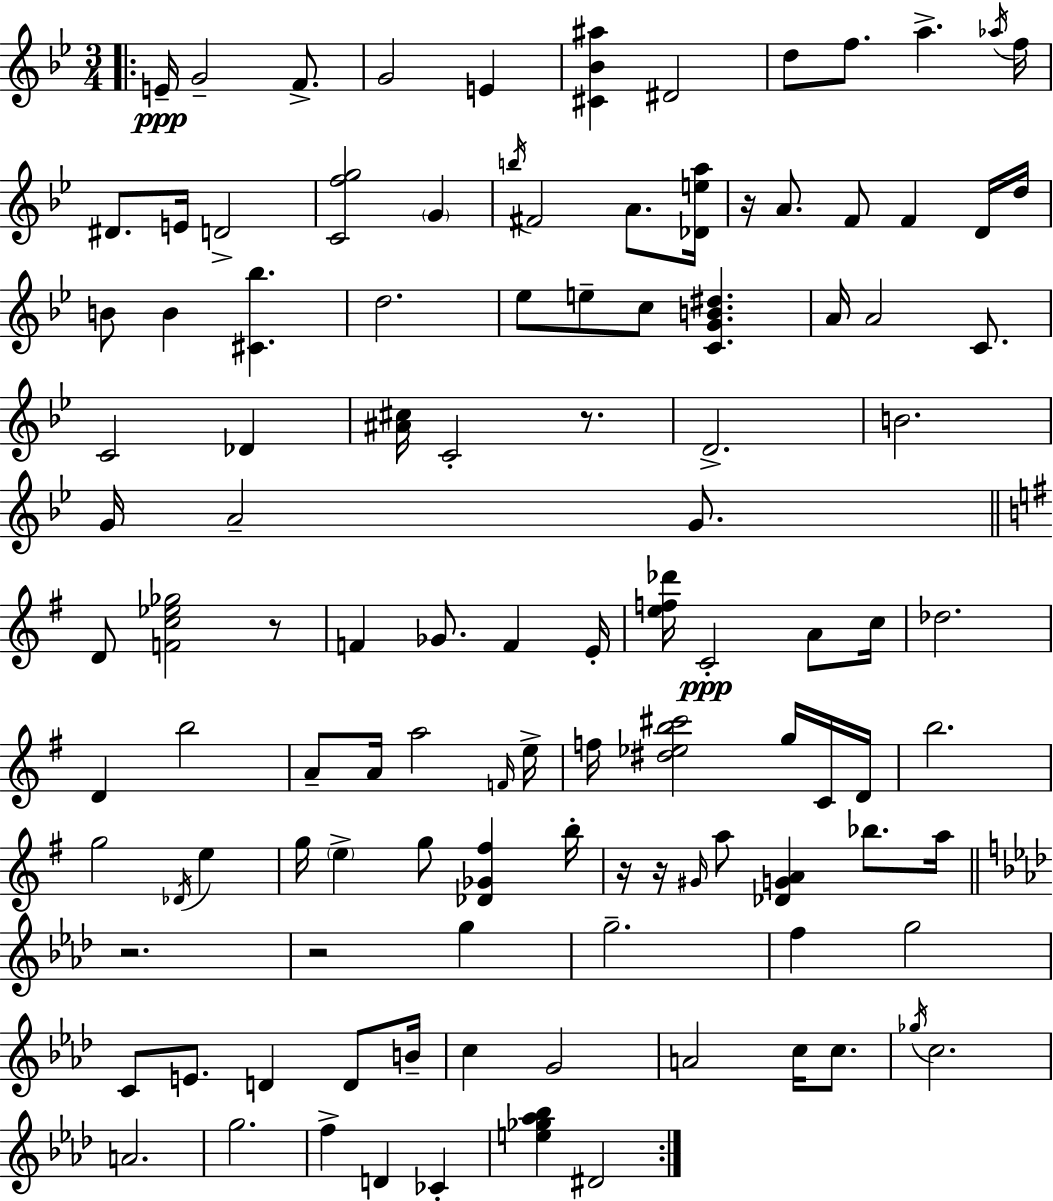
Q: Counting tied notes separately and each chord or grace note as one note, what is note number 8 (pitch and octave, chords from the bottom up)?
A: D5